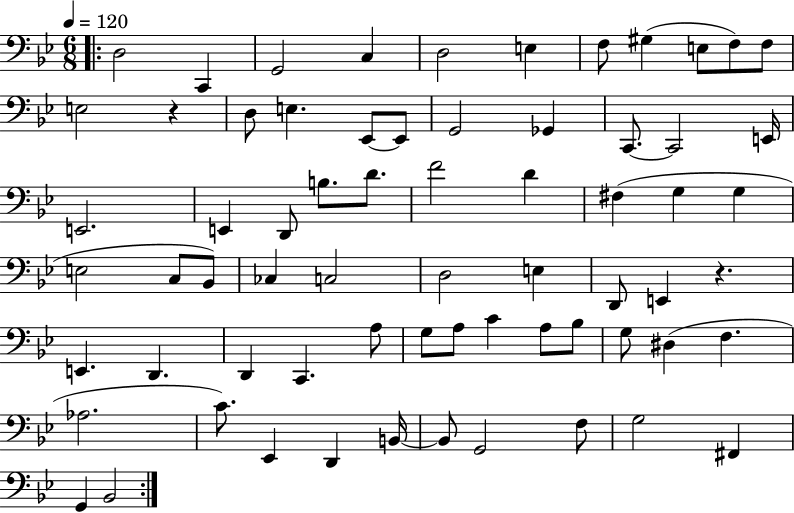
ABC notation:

X:1
T:
M:6/8
L:1/8
Q:1/4=120
K:Bb clef=bass
|: D,4 C,,2 | G,,4 C,2 | D,4 =E,2 | F, (^G,2 =E, F,) F, |
=E,4 z2 | D, =E,3 _E,,- _E,, | G,,4 _G,,2 | C,,3/2- C,,4 =E,,/2 |
=E,,6 | =E,,2 D,, =B,3/2 D3/2 | F4 D2 | (^F,2 G,2 G,2 |
=E,4 C, B,,) | _C,2 =C,4 | D,4 =E,2 | D,, =E,,2 z3 |
=E,,3 D,,3 | D,,2 C,,3 A, | G, A, C2 A, B, | G, (^D,2 F,3 |
_A,6 | C3/2) E,,2 D,,2 =B,,/2- | =B,, G,,4 F, | G,4 ^F,,2 |
G,,2 B,,4 :|